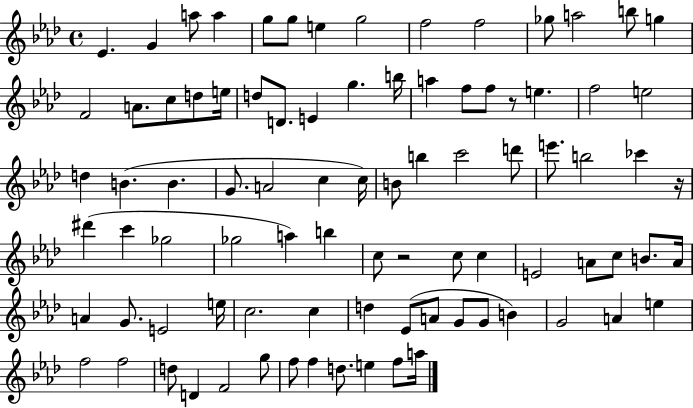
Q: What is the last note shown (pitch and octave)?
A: A5